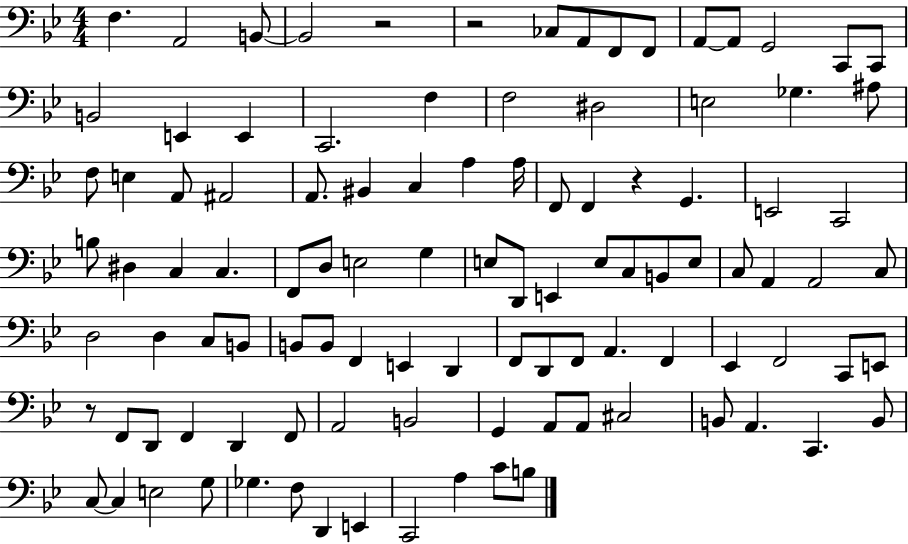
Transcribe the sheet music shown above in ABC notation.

X:1
T:
M:4/4
L:1/8
K:Bb clef=bass
F,3 A,,4 =B,,- | =B,,4 z4 | z4 _C, A,, F,, F,, | A,,- A,, G,,4 C,, C,, |
=B,,4 =E,,2 =E,,2 | C,,6 F,2 | F,4 ^D,4 | =E,4 _G,3 ^A, |
F, =E,2 A,, ^A,,4 | A,,3/2 ^B,,2 C,2 A,2 A,/2 | F,, F,,2 z2 G,,3 | =E,,4 C,,4 |
=B, ^D,2 C,2 C,3 | F,, D, =E,4 G,2 | =E, D,, =E,,2 =E, C, =B,, =E, | C, A,,2 A,,4 C, |
D,4 D,2 C, =B,, | =B,, =B,, F,,2 =E,,2 D,,2 | F,, D,, F,, A,,3 F,,2 | E,,2 F,,4 C,, =E,, |
z F,, D,, F,,2 D,,2 F,, | A,,4 =B,,4 | G,,2 A,, A,, ^C,4 | =B,, A,,3 C,,3 =B,, |
C,- C,2 =E,4 G, | _G,3 F, D,,2 =E,,2 | C,,4 A,2 C =B, |]